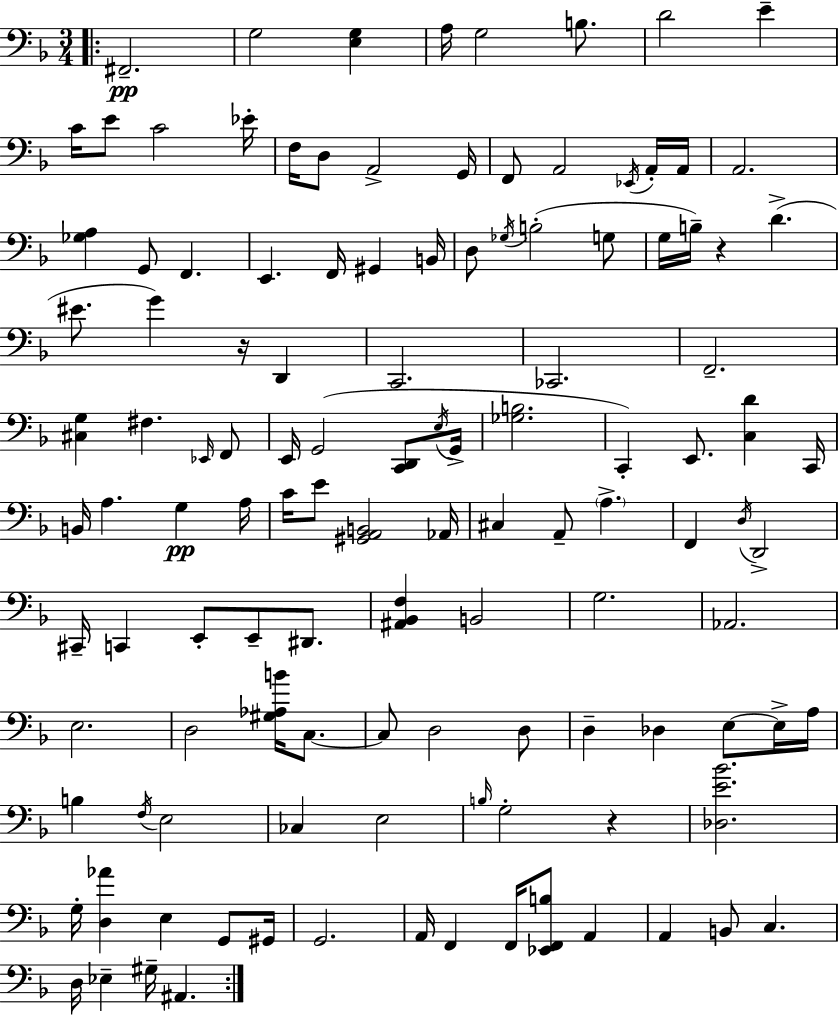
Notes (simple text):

F#2/h. G3/h [E3,G3]/q A3/s G3/h B3/e. D4/h E4/q C4/s E4/e C4/h Eb4/s F3/s D3/e A2/h G2/s F2/e A2/h {Eb2/s} A2/s A2/s A2/h. [Gb3,A3]/q G2/e F2/q. E2/q. F2/s G#2/q B2/s D3/e {Gb3/s} B3/h G3/e G3/s B3/s R/q D4/q. E#4/e. G4/q R/s D2/q C2/h. Cb2/h. F2/h. [C#3,G3]/q F#3/q. {Eb2/s} F2/e E2/s G2/h [C2,D2]/e {E3/s} G2/s [Gb3,B3]/h. C2/q E2/e. [C3,D4]/q C2/s B2/s A3/q. G3/q A3/s C4/s E4/e [G#2,A2,B2]/h Ab2/s C#3/q A2/e A3/q. F2/q {D3/s} D2/h C#2/s C2/q E2/e E2/e D#2/e. [A#2,Bb2,F3]/q B2/h G3/h. Ab2/h. E3/h. D3/h [G#3,Ab3,B4]/s C3/e. C3/e D3/h D3/e D3/q Db3/q E3/e E3/s A3/s B3/q {F3/s} E3/h Cb3/q E3/h {B3/s} G3/h R/q [Db3,E4,Bb4]/h. G3/s [D3,Ab4]/q E3/q G2/e G#2/s G2/h. A2/s F2/q F2/s [Eb2,F2,B3]/e A2/q A2/q B2/e C3/q. D3/s Eb3/q G#3/s A#2/q.